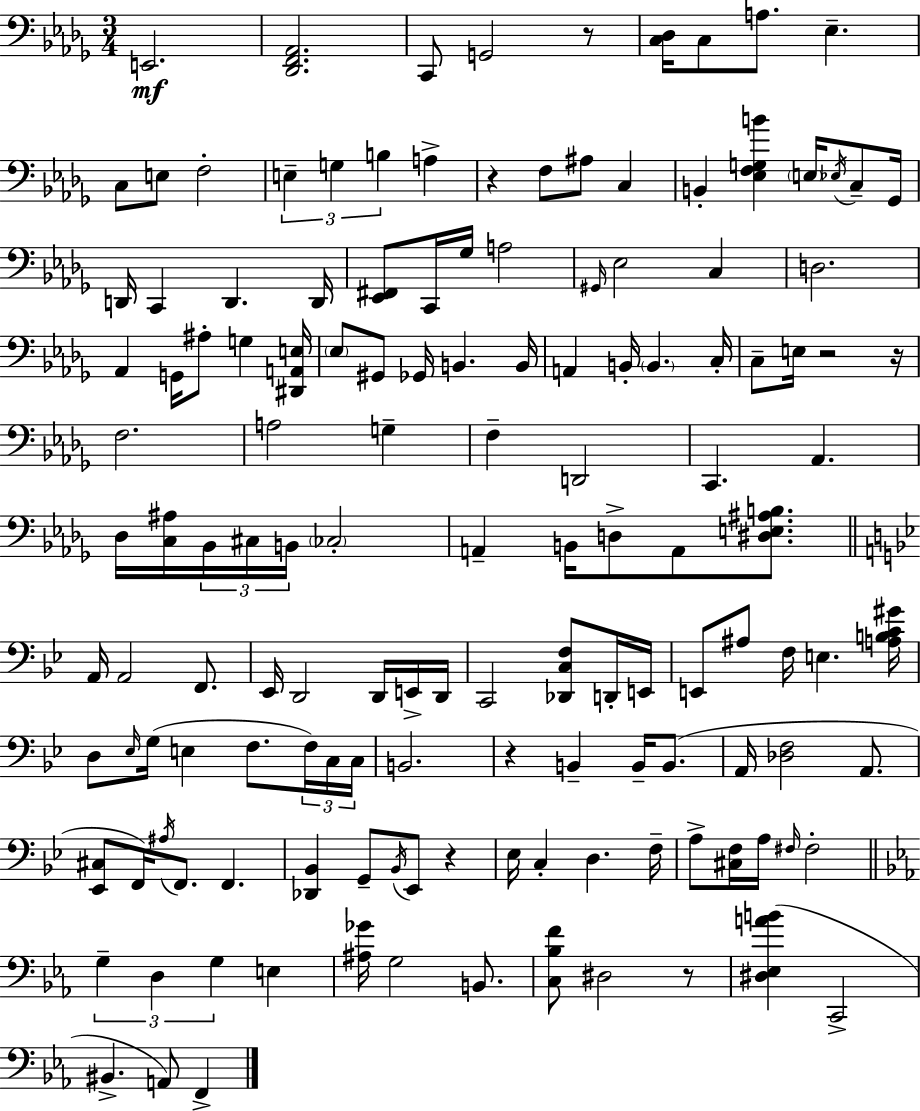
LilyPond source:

{
  \clef bass
  \numericTimeSignature
  \time 3/4
  \key bes \minor
  e,2.\mf | <des, f, aes,>2. | c,8 g,2 r8 | <c des>16 c8 a8. ees4.-- | \break c8 e8 f2-. | \tuplet 3/2 { e4-- g4 b4 } a4-> | r4 f8 ais8 c4 | b,4-. <ees f g b'>4 \parenthesize e16 \acciaccatura { ees16 } c8-- ges,16 | \break d,16 c,4 d,4. d,16 | <ees, fis,>8 c,16 ges16 a2 | \grace { gis,16 } ees2 c4 | d2. | \break aes,4 g,16 ais8-. g4 <dis, a, e>16 | \parenthesize ees8 gis,8 ges,16 b,4. b,16 | a,4 b,16-. \parenthesize b,4. c16-. | c8-- e16 r2 r16 | \break f2. | a2 g4-- | f4-- d,2 | c,4. aes,4. | \break des16 <c ais>16 \tuplet 3/2 { bes,16 cis16 b,16 } \parenthesize ces2-. | a,4-- b,16 d8-> a,8 <dis e ais b>8. | \bar "||" \break \key bes \major a,16 a,2 f,8. | ees,16 d,2 d,16 e,16-> d,16 | c,2 <des, c f>8 d,16-. e,16 | e,8 ais8 f16 e4. <a b c' gis'>16 | \break d8 \grace { ees16 }( g16 e4 f8. \tuplet 3/2 { f16) c16 c16 } | b,2. | r4 b,4-- b,16-- b,8.( | a,16 <des f>2 a,8. | \break <ees, cis>8 f,16) \acciaccatura { ais16 } f,8. f,4. | <des, bes,>4 g,8-- \acciaccatura { bes,16 } ees,8 r4 | ees16 c4-. d4. f16-- | a8-> <cis f>16 a16 \grace { fis16 } fis2-. | \break \bar "||" \break \key ees \major \tuplet 3/2 { g4-- d4 g4 } e4 | <ais ges'>16 g2 b,8. | <c bes f'>8 dis2 r8 | <dis ees a' b'>4( c,2-> | \break bis,4.-> a,8) f,4-> | \bar "|."
}